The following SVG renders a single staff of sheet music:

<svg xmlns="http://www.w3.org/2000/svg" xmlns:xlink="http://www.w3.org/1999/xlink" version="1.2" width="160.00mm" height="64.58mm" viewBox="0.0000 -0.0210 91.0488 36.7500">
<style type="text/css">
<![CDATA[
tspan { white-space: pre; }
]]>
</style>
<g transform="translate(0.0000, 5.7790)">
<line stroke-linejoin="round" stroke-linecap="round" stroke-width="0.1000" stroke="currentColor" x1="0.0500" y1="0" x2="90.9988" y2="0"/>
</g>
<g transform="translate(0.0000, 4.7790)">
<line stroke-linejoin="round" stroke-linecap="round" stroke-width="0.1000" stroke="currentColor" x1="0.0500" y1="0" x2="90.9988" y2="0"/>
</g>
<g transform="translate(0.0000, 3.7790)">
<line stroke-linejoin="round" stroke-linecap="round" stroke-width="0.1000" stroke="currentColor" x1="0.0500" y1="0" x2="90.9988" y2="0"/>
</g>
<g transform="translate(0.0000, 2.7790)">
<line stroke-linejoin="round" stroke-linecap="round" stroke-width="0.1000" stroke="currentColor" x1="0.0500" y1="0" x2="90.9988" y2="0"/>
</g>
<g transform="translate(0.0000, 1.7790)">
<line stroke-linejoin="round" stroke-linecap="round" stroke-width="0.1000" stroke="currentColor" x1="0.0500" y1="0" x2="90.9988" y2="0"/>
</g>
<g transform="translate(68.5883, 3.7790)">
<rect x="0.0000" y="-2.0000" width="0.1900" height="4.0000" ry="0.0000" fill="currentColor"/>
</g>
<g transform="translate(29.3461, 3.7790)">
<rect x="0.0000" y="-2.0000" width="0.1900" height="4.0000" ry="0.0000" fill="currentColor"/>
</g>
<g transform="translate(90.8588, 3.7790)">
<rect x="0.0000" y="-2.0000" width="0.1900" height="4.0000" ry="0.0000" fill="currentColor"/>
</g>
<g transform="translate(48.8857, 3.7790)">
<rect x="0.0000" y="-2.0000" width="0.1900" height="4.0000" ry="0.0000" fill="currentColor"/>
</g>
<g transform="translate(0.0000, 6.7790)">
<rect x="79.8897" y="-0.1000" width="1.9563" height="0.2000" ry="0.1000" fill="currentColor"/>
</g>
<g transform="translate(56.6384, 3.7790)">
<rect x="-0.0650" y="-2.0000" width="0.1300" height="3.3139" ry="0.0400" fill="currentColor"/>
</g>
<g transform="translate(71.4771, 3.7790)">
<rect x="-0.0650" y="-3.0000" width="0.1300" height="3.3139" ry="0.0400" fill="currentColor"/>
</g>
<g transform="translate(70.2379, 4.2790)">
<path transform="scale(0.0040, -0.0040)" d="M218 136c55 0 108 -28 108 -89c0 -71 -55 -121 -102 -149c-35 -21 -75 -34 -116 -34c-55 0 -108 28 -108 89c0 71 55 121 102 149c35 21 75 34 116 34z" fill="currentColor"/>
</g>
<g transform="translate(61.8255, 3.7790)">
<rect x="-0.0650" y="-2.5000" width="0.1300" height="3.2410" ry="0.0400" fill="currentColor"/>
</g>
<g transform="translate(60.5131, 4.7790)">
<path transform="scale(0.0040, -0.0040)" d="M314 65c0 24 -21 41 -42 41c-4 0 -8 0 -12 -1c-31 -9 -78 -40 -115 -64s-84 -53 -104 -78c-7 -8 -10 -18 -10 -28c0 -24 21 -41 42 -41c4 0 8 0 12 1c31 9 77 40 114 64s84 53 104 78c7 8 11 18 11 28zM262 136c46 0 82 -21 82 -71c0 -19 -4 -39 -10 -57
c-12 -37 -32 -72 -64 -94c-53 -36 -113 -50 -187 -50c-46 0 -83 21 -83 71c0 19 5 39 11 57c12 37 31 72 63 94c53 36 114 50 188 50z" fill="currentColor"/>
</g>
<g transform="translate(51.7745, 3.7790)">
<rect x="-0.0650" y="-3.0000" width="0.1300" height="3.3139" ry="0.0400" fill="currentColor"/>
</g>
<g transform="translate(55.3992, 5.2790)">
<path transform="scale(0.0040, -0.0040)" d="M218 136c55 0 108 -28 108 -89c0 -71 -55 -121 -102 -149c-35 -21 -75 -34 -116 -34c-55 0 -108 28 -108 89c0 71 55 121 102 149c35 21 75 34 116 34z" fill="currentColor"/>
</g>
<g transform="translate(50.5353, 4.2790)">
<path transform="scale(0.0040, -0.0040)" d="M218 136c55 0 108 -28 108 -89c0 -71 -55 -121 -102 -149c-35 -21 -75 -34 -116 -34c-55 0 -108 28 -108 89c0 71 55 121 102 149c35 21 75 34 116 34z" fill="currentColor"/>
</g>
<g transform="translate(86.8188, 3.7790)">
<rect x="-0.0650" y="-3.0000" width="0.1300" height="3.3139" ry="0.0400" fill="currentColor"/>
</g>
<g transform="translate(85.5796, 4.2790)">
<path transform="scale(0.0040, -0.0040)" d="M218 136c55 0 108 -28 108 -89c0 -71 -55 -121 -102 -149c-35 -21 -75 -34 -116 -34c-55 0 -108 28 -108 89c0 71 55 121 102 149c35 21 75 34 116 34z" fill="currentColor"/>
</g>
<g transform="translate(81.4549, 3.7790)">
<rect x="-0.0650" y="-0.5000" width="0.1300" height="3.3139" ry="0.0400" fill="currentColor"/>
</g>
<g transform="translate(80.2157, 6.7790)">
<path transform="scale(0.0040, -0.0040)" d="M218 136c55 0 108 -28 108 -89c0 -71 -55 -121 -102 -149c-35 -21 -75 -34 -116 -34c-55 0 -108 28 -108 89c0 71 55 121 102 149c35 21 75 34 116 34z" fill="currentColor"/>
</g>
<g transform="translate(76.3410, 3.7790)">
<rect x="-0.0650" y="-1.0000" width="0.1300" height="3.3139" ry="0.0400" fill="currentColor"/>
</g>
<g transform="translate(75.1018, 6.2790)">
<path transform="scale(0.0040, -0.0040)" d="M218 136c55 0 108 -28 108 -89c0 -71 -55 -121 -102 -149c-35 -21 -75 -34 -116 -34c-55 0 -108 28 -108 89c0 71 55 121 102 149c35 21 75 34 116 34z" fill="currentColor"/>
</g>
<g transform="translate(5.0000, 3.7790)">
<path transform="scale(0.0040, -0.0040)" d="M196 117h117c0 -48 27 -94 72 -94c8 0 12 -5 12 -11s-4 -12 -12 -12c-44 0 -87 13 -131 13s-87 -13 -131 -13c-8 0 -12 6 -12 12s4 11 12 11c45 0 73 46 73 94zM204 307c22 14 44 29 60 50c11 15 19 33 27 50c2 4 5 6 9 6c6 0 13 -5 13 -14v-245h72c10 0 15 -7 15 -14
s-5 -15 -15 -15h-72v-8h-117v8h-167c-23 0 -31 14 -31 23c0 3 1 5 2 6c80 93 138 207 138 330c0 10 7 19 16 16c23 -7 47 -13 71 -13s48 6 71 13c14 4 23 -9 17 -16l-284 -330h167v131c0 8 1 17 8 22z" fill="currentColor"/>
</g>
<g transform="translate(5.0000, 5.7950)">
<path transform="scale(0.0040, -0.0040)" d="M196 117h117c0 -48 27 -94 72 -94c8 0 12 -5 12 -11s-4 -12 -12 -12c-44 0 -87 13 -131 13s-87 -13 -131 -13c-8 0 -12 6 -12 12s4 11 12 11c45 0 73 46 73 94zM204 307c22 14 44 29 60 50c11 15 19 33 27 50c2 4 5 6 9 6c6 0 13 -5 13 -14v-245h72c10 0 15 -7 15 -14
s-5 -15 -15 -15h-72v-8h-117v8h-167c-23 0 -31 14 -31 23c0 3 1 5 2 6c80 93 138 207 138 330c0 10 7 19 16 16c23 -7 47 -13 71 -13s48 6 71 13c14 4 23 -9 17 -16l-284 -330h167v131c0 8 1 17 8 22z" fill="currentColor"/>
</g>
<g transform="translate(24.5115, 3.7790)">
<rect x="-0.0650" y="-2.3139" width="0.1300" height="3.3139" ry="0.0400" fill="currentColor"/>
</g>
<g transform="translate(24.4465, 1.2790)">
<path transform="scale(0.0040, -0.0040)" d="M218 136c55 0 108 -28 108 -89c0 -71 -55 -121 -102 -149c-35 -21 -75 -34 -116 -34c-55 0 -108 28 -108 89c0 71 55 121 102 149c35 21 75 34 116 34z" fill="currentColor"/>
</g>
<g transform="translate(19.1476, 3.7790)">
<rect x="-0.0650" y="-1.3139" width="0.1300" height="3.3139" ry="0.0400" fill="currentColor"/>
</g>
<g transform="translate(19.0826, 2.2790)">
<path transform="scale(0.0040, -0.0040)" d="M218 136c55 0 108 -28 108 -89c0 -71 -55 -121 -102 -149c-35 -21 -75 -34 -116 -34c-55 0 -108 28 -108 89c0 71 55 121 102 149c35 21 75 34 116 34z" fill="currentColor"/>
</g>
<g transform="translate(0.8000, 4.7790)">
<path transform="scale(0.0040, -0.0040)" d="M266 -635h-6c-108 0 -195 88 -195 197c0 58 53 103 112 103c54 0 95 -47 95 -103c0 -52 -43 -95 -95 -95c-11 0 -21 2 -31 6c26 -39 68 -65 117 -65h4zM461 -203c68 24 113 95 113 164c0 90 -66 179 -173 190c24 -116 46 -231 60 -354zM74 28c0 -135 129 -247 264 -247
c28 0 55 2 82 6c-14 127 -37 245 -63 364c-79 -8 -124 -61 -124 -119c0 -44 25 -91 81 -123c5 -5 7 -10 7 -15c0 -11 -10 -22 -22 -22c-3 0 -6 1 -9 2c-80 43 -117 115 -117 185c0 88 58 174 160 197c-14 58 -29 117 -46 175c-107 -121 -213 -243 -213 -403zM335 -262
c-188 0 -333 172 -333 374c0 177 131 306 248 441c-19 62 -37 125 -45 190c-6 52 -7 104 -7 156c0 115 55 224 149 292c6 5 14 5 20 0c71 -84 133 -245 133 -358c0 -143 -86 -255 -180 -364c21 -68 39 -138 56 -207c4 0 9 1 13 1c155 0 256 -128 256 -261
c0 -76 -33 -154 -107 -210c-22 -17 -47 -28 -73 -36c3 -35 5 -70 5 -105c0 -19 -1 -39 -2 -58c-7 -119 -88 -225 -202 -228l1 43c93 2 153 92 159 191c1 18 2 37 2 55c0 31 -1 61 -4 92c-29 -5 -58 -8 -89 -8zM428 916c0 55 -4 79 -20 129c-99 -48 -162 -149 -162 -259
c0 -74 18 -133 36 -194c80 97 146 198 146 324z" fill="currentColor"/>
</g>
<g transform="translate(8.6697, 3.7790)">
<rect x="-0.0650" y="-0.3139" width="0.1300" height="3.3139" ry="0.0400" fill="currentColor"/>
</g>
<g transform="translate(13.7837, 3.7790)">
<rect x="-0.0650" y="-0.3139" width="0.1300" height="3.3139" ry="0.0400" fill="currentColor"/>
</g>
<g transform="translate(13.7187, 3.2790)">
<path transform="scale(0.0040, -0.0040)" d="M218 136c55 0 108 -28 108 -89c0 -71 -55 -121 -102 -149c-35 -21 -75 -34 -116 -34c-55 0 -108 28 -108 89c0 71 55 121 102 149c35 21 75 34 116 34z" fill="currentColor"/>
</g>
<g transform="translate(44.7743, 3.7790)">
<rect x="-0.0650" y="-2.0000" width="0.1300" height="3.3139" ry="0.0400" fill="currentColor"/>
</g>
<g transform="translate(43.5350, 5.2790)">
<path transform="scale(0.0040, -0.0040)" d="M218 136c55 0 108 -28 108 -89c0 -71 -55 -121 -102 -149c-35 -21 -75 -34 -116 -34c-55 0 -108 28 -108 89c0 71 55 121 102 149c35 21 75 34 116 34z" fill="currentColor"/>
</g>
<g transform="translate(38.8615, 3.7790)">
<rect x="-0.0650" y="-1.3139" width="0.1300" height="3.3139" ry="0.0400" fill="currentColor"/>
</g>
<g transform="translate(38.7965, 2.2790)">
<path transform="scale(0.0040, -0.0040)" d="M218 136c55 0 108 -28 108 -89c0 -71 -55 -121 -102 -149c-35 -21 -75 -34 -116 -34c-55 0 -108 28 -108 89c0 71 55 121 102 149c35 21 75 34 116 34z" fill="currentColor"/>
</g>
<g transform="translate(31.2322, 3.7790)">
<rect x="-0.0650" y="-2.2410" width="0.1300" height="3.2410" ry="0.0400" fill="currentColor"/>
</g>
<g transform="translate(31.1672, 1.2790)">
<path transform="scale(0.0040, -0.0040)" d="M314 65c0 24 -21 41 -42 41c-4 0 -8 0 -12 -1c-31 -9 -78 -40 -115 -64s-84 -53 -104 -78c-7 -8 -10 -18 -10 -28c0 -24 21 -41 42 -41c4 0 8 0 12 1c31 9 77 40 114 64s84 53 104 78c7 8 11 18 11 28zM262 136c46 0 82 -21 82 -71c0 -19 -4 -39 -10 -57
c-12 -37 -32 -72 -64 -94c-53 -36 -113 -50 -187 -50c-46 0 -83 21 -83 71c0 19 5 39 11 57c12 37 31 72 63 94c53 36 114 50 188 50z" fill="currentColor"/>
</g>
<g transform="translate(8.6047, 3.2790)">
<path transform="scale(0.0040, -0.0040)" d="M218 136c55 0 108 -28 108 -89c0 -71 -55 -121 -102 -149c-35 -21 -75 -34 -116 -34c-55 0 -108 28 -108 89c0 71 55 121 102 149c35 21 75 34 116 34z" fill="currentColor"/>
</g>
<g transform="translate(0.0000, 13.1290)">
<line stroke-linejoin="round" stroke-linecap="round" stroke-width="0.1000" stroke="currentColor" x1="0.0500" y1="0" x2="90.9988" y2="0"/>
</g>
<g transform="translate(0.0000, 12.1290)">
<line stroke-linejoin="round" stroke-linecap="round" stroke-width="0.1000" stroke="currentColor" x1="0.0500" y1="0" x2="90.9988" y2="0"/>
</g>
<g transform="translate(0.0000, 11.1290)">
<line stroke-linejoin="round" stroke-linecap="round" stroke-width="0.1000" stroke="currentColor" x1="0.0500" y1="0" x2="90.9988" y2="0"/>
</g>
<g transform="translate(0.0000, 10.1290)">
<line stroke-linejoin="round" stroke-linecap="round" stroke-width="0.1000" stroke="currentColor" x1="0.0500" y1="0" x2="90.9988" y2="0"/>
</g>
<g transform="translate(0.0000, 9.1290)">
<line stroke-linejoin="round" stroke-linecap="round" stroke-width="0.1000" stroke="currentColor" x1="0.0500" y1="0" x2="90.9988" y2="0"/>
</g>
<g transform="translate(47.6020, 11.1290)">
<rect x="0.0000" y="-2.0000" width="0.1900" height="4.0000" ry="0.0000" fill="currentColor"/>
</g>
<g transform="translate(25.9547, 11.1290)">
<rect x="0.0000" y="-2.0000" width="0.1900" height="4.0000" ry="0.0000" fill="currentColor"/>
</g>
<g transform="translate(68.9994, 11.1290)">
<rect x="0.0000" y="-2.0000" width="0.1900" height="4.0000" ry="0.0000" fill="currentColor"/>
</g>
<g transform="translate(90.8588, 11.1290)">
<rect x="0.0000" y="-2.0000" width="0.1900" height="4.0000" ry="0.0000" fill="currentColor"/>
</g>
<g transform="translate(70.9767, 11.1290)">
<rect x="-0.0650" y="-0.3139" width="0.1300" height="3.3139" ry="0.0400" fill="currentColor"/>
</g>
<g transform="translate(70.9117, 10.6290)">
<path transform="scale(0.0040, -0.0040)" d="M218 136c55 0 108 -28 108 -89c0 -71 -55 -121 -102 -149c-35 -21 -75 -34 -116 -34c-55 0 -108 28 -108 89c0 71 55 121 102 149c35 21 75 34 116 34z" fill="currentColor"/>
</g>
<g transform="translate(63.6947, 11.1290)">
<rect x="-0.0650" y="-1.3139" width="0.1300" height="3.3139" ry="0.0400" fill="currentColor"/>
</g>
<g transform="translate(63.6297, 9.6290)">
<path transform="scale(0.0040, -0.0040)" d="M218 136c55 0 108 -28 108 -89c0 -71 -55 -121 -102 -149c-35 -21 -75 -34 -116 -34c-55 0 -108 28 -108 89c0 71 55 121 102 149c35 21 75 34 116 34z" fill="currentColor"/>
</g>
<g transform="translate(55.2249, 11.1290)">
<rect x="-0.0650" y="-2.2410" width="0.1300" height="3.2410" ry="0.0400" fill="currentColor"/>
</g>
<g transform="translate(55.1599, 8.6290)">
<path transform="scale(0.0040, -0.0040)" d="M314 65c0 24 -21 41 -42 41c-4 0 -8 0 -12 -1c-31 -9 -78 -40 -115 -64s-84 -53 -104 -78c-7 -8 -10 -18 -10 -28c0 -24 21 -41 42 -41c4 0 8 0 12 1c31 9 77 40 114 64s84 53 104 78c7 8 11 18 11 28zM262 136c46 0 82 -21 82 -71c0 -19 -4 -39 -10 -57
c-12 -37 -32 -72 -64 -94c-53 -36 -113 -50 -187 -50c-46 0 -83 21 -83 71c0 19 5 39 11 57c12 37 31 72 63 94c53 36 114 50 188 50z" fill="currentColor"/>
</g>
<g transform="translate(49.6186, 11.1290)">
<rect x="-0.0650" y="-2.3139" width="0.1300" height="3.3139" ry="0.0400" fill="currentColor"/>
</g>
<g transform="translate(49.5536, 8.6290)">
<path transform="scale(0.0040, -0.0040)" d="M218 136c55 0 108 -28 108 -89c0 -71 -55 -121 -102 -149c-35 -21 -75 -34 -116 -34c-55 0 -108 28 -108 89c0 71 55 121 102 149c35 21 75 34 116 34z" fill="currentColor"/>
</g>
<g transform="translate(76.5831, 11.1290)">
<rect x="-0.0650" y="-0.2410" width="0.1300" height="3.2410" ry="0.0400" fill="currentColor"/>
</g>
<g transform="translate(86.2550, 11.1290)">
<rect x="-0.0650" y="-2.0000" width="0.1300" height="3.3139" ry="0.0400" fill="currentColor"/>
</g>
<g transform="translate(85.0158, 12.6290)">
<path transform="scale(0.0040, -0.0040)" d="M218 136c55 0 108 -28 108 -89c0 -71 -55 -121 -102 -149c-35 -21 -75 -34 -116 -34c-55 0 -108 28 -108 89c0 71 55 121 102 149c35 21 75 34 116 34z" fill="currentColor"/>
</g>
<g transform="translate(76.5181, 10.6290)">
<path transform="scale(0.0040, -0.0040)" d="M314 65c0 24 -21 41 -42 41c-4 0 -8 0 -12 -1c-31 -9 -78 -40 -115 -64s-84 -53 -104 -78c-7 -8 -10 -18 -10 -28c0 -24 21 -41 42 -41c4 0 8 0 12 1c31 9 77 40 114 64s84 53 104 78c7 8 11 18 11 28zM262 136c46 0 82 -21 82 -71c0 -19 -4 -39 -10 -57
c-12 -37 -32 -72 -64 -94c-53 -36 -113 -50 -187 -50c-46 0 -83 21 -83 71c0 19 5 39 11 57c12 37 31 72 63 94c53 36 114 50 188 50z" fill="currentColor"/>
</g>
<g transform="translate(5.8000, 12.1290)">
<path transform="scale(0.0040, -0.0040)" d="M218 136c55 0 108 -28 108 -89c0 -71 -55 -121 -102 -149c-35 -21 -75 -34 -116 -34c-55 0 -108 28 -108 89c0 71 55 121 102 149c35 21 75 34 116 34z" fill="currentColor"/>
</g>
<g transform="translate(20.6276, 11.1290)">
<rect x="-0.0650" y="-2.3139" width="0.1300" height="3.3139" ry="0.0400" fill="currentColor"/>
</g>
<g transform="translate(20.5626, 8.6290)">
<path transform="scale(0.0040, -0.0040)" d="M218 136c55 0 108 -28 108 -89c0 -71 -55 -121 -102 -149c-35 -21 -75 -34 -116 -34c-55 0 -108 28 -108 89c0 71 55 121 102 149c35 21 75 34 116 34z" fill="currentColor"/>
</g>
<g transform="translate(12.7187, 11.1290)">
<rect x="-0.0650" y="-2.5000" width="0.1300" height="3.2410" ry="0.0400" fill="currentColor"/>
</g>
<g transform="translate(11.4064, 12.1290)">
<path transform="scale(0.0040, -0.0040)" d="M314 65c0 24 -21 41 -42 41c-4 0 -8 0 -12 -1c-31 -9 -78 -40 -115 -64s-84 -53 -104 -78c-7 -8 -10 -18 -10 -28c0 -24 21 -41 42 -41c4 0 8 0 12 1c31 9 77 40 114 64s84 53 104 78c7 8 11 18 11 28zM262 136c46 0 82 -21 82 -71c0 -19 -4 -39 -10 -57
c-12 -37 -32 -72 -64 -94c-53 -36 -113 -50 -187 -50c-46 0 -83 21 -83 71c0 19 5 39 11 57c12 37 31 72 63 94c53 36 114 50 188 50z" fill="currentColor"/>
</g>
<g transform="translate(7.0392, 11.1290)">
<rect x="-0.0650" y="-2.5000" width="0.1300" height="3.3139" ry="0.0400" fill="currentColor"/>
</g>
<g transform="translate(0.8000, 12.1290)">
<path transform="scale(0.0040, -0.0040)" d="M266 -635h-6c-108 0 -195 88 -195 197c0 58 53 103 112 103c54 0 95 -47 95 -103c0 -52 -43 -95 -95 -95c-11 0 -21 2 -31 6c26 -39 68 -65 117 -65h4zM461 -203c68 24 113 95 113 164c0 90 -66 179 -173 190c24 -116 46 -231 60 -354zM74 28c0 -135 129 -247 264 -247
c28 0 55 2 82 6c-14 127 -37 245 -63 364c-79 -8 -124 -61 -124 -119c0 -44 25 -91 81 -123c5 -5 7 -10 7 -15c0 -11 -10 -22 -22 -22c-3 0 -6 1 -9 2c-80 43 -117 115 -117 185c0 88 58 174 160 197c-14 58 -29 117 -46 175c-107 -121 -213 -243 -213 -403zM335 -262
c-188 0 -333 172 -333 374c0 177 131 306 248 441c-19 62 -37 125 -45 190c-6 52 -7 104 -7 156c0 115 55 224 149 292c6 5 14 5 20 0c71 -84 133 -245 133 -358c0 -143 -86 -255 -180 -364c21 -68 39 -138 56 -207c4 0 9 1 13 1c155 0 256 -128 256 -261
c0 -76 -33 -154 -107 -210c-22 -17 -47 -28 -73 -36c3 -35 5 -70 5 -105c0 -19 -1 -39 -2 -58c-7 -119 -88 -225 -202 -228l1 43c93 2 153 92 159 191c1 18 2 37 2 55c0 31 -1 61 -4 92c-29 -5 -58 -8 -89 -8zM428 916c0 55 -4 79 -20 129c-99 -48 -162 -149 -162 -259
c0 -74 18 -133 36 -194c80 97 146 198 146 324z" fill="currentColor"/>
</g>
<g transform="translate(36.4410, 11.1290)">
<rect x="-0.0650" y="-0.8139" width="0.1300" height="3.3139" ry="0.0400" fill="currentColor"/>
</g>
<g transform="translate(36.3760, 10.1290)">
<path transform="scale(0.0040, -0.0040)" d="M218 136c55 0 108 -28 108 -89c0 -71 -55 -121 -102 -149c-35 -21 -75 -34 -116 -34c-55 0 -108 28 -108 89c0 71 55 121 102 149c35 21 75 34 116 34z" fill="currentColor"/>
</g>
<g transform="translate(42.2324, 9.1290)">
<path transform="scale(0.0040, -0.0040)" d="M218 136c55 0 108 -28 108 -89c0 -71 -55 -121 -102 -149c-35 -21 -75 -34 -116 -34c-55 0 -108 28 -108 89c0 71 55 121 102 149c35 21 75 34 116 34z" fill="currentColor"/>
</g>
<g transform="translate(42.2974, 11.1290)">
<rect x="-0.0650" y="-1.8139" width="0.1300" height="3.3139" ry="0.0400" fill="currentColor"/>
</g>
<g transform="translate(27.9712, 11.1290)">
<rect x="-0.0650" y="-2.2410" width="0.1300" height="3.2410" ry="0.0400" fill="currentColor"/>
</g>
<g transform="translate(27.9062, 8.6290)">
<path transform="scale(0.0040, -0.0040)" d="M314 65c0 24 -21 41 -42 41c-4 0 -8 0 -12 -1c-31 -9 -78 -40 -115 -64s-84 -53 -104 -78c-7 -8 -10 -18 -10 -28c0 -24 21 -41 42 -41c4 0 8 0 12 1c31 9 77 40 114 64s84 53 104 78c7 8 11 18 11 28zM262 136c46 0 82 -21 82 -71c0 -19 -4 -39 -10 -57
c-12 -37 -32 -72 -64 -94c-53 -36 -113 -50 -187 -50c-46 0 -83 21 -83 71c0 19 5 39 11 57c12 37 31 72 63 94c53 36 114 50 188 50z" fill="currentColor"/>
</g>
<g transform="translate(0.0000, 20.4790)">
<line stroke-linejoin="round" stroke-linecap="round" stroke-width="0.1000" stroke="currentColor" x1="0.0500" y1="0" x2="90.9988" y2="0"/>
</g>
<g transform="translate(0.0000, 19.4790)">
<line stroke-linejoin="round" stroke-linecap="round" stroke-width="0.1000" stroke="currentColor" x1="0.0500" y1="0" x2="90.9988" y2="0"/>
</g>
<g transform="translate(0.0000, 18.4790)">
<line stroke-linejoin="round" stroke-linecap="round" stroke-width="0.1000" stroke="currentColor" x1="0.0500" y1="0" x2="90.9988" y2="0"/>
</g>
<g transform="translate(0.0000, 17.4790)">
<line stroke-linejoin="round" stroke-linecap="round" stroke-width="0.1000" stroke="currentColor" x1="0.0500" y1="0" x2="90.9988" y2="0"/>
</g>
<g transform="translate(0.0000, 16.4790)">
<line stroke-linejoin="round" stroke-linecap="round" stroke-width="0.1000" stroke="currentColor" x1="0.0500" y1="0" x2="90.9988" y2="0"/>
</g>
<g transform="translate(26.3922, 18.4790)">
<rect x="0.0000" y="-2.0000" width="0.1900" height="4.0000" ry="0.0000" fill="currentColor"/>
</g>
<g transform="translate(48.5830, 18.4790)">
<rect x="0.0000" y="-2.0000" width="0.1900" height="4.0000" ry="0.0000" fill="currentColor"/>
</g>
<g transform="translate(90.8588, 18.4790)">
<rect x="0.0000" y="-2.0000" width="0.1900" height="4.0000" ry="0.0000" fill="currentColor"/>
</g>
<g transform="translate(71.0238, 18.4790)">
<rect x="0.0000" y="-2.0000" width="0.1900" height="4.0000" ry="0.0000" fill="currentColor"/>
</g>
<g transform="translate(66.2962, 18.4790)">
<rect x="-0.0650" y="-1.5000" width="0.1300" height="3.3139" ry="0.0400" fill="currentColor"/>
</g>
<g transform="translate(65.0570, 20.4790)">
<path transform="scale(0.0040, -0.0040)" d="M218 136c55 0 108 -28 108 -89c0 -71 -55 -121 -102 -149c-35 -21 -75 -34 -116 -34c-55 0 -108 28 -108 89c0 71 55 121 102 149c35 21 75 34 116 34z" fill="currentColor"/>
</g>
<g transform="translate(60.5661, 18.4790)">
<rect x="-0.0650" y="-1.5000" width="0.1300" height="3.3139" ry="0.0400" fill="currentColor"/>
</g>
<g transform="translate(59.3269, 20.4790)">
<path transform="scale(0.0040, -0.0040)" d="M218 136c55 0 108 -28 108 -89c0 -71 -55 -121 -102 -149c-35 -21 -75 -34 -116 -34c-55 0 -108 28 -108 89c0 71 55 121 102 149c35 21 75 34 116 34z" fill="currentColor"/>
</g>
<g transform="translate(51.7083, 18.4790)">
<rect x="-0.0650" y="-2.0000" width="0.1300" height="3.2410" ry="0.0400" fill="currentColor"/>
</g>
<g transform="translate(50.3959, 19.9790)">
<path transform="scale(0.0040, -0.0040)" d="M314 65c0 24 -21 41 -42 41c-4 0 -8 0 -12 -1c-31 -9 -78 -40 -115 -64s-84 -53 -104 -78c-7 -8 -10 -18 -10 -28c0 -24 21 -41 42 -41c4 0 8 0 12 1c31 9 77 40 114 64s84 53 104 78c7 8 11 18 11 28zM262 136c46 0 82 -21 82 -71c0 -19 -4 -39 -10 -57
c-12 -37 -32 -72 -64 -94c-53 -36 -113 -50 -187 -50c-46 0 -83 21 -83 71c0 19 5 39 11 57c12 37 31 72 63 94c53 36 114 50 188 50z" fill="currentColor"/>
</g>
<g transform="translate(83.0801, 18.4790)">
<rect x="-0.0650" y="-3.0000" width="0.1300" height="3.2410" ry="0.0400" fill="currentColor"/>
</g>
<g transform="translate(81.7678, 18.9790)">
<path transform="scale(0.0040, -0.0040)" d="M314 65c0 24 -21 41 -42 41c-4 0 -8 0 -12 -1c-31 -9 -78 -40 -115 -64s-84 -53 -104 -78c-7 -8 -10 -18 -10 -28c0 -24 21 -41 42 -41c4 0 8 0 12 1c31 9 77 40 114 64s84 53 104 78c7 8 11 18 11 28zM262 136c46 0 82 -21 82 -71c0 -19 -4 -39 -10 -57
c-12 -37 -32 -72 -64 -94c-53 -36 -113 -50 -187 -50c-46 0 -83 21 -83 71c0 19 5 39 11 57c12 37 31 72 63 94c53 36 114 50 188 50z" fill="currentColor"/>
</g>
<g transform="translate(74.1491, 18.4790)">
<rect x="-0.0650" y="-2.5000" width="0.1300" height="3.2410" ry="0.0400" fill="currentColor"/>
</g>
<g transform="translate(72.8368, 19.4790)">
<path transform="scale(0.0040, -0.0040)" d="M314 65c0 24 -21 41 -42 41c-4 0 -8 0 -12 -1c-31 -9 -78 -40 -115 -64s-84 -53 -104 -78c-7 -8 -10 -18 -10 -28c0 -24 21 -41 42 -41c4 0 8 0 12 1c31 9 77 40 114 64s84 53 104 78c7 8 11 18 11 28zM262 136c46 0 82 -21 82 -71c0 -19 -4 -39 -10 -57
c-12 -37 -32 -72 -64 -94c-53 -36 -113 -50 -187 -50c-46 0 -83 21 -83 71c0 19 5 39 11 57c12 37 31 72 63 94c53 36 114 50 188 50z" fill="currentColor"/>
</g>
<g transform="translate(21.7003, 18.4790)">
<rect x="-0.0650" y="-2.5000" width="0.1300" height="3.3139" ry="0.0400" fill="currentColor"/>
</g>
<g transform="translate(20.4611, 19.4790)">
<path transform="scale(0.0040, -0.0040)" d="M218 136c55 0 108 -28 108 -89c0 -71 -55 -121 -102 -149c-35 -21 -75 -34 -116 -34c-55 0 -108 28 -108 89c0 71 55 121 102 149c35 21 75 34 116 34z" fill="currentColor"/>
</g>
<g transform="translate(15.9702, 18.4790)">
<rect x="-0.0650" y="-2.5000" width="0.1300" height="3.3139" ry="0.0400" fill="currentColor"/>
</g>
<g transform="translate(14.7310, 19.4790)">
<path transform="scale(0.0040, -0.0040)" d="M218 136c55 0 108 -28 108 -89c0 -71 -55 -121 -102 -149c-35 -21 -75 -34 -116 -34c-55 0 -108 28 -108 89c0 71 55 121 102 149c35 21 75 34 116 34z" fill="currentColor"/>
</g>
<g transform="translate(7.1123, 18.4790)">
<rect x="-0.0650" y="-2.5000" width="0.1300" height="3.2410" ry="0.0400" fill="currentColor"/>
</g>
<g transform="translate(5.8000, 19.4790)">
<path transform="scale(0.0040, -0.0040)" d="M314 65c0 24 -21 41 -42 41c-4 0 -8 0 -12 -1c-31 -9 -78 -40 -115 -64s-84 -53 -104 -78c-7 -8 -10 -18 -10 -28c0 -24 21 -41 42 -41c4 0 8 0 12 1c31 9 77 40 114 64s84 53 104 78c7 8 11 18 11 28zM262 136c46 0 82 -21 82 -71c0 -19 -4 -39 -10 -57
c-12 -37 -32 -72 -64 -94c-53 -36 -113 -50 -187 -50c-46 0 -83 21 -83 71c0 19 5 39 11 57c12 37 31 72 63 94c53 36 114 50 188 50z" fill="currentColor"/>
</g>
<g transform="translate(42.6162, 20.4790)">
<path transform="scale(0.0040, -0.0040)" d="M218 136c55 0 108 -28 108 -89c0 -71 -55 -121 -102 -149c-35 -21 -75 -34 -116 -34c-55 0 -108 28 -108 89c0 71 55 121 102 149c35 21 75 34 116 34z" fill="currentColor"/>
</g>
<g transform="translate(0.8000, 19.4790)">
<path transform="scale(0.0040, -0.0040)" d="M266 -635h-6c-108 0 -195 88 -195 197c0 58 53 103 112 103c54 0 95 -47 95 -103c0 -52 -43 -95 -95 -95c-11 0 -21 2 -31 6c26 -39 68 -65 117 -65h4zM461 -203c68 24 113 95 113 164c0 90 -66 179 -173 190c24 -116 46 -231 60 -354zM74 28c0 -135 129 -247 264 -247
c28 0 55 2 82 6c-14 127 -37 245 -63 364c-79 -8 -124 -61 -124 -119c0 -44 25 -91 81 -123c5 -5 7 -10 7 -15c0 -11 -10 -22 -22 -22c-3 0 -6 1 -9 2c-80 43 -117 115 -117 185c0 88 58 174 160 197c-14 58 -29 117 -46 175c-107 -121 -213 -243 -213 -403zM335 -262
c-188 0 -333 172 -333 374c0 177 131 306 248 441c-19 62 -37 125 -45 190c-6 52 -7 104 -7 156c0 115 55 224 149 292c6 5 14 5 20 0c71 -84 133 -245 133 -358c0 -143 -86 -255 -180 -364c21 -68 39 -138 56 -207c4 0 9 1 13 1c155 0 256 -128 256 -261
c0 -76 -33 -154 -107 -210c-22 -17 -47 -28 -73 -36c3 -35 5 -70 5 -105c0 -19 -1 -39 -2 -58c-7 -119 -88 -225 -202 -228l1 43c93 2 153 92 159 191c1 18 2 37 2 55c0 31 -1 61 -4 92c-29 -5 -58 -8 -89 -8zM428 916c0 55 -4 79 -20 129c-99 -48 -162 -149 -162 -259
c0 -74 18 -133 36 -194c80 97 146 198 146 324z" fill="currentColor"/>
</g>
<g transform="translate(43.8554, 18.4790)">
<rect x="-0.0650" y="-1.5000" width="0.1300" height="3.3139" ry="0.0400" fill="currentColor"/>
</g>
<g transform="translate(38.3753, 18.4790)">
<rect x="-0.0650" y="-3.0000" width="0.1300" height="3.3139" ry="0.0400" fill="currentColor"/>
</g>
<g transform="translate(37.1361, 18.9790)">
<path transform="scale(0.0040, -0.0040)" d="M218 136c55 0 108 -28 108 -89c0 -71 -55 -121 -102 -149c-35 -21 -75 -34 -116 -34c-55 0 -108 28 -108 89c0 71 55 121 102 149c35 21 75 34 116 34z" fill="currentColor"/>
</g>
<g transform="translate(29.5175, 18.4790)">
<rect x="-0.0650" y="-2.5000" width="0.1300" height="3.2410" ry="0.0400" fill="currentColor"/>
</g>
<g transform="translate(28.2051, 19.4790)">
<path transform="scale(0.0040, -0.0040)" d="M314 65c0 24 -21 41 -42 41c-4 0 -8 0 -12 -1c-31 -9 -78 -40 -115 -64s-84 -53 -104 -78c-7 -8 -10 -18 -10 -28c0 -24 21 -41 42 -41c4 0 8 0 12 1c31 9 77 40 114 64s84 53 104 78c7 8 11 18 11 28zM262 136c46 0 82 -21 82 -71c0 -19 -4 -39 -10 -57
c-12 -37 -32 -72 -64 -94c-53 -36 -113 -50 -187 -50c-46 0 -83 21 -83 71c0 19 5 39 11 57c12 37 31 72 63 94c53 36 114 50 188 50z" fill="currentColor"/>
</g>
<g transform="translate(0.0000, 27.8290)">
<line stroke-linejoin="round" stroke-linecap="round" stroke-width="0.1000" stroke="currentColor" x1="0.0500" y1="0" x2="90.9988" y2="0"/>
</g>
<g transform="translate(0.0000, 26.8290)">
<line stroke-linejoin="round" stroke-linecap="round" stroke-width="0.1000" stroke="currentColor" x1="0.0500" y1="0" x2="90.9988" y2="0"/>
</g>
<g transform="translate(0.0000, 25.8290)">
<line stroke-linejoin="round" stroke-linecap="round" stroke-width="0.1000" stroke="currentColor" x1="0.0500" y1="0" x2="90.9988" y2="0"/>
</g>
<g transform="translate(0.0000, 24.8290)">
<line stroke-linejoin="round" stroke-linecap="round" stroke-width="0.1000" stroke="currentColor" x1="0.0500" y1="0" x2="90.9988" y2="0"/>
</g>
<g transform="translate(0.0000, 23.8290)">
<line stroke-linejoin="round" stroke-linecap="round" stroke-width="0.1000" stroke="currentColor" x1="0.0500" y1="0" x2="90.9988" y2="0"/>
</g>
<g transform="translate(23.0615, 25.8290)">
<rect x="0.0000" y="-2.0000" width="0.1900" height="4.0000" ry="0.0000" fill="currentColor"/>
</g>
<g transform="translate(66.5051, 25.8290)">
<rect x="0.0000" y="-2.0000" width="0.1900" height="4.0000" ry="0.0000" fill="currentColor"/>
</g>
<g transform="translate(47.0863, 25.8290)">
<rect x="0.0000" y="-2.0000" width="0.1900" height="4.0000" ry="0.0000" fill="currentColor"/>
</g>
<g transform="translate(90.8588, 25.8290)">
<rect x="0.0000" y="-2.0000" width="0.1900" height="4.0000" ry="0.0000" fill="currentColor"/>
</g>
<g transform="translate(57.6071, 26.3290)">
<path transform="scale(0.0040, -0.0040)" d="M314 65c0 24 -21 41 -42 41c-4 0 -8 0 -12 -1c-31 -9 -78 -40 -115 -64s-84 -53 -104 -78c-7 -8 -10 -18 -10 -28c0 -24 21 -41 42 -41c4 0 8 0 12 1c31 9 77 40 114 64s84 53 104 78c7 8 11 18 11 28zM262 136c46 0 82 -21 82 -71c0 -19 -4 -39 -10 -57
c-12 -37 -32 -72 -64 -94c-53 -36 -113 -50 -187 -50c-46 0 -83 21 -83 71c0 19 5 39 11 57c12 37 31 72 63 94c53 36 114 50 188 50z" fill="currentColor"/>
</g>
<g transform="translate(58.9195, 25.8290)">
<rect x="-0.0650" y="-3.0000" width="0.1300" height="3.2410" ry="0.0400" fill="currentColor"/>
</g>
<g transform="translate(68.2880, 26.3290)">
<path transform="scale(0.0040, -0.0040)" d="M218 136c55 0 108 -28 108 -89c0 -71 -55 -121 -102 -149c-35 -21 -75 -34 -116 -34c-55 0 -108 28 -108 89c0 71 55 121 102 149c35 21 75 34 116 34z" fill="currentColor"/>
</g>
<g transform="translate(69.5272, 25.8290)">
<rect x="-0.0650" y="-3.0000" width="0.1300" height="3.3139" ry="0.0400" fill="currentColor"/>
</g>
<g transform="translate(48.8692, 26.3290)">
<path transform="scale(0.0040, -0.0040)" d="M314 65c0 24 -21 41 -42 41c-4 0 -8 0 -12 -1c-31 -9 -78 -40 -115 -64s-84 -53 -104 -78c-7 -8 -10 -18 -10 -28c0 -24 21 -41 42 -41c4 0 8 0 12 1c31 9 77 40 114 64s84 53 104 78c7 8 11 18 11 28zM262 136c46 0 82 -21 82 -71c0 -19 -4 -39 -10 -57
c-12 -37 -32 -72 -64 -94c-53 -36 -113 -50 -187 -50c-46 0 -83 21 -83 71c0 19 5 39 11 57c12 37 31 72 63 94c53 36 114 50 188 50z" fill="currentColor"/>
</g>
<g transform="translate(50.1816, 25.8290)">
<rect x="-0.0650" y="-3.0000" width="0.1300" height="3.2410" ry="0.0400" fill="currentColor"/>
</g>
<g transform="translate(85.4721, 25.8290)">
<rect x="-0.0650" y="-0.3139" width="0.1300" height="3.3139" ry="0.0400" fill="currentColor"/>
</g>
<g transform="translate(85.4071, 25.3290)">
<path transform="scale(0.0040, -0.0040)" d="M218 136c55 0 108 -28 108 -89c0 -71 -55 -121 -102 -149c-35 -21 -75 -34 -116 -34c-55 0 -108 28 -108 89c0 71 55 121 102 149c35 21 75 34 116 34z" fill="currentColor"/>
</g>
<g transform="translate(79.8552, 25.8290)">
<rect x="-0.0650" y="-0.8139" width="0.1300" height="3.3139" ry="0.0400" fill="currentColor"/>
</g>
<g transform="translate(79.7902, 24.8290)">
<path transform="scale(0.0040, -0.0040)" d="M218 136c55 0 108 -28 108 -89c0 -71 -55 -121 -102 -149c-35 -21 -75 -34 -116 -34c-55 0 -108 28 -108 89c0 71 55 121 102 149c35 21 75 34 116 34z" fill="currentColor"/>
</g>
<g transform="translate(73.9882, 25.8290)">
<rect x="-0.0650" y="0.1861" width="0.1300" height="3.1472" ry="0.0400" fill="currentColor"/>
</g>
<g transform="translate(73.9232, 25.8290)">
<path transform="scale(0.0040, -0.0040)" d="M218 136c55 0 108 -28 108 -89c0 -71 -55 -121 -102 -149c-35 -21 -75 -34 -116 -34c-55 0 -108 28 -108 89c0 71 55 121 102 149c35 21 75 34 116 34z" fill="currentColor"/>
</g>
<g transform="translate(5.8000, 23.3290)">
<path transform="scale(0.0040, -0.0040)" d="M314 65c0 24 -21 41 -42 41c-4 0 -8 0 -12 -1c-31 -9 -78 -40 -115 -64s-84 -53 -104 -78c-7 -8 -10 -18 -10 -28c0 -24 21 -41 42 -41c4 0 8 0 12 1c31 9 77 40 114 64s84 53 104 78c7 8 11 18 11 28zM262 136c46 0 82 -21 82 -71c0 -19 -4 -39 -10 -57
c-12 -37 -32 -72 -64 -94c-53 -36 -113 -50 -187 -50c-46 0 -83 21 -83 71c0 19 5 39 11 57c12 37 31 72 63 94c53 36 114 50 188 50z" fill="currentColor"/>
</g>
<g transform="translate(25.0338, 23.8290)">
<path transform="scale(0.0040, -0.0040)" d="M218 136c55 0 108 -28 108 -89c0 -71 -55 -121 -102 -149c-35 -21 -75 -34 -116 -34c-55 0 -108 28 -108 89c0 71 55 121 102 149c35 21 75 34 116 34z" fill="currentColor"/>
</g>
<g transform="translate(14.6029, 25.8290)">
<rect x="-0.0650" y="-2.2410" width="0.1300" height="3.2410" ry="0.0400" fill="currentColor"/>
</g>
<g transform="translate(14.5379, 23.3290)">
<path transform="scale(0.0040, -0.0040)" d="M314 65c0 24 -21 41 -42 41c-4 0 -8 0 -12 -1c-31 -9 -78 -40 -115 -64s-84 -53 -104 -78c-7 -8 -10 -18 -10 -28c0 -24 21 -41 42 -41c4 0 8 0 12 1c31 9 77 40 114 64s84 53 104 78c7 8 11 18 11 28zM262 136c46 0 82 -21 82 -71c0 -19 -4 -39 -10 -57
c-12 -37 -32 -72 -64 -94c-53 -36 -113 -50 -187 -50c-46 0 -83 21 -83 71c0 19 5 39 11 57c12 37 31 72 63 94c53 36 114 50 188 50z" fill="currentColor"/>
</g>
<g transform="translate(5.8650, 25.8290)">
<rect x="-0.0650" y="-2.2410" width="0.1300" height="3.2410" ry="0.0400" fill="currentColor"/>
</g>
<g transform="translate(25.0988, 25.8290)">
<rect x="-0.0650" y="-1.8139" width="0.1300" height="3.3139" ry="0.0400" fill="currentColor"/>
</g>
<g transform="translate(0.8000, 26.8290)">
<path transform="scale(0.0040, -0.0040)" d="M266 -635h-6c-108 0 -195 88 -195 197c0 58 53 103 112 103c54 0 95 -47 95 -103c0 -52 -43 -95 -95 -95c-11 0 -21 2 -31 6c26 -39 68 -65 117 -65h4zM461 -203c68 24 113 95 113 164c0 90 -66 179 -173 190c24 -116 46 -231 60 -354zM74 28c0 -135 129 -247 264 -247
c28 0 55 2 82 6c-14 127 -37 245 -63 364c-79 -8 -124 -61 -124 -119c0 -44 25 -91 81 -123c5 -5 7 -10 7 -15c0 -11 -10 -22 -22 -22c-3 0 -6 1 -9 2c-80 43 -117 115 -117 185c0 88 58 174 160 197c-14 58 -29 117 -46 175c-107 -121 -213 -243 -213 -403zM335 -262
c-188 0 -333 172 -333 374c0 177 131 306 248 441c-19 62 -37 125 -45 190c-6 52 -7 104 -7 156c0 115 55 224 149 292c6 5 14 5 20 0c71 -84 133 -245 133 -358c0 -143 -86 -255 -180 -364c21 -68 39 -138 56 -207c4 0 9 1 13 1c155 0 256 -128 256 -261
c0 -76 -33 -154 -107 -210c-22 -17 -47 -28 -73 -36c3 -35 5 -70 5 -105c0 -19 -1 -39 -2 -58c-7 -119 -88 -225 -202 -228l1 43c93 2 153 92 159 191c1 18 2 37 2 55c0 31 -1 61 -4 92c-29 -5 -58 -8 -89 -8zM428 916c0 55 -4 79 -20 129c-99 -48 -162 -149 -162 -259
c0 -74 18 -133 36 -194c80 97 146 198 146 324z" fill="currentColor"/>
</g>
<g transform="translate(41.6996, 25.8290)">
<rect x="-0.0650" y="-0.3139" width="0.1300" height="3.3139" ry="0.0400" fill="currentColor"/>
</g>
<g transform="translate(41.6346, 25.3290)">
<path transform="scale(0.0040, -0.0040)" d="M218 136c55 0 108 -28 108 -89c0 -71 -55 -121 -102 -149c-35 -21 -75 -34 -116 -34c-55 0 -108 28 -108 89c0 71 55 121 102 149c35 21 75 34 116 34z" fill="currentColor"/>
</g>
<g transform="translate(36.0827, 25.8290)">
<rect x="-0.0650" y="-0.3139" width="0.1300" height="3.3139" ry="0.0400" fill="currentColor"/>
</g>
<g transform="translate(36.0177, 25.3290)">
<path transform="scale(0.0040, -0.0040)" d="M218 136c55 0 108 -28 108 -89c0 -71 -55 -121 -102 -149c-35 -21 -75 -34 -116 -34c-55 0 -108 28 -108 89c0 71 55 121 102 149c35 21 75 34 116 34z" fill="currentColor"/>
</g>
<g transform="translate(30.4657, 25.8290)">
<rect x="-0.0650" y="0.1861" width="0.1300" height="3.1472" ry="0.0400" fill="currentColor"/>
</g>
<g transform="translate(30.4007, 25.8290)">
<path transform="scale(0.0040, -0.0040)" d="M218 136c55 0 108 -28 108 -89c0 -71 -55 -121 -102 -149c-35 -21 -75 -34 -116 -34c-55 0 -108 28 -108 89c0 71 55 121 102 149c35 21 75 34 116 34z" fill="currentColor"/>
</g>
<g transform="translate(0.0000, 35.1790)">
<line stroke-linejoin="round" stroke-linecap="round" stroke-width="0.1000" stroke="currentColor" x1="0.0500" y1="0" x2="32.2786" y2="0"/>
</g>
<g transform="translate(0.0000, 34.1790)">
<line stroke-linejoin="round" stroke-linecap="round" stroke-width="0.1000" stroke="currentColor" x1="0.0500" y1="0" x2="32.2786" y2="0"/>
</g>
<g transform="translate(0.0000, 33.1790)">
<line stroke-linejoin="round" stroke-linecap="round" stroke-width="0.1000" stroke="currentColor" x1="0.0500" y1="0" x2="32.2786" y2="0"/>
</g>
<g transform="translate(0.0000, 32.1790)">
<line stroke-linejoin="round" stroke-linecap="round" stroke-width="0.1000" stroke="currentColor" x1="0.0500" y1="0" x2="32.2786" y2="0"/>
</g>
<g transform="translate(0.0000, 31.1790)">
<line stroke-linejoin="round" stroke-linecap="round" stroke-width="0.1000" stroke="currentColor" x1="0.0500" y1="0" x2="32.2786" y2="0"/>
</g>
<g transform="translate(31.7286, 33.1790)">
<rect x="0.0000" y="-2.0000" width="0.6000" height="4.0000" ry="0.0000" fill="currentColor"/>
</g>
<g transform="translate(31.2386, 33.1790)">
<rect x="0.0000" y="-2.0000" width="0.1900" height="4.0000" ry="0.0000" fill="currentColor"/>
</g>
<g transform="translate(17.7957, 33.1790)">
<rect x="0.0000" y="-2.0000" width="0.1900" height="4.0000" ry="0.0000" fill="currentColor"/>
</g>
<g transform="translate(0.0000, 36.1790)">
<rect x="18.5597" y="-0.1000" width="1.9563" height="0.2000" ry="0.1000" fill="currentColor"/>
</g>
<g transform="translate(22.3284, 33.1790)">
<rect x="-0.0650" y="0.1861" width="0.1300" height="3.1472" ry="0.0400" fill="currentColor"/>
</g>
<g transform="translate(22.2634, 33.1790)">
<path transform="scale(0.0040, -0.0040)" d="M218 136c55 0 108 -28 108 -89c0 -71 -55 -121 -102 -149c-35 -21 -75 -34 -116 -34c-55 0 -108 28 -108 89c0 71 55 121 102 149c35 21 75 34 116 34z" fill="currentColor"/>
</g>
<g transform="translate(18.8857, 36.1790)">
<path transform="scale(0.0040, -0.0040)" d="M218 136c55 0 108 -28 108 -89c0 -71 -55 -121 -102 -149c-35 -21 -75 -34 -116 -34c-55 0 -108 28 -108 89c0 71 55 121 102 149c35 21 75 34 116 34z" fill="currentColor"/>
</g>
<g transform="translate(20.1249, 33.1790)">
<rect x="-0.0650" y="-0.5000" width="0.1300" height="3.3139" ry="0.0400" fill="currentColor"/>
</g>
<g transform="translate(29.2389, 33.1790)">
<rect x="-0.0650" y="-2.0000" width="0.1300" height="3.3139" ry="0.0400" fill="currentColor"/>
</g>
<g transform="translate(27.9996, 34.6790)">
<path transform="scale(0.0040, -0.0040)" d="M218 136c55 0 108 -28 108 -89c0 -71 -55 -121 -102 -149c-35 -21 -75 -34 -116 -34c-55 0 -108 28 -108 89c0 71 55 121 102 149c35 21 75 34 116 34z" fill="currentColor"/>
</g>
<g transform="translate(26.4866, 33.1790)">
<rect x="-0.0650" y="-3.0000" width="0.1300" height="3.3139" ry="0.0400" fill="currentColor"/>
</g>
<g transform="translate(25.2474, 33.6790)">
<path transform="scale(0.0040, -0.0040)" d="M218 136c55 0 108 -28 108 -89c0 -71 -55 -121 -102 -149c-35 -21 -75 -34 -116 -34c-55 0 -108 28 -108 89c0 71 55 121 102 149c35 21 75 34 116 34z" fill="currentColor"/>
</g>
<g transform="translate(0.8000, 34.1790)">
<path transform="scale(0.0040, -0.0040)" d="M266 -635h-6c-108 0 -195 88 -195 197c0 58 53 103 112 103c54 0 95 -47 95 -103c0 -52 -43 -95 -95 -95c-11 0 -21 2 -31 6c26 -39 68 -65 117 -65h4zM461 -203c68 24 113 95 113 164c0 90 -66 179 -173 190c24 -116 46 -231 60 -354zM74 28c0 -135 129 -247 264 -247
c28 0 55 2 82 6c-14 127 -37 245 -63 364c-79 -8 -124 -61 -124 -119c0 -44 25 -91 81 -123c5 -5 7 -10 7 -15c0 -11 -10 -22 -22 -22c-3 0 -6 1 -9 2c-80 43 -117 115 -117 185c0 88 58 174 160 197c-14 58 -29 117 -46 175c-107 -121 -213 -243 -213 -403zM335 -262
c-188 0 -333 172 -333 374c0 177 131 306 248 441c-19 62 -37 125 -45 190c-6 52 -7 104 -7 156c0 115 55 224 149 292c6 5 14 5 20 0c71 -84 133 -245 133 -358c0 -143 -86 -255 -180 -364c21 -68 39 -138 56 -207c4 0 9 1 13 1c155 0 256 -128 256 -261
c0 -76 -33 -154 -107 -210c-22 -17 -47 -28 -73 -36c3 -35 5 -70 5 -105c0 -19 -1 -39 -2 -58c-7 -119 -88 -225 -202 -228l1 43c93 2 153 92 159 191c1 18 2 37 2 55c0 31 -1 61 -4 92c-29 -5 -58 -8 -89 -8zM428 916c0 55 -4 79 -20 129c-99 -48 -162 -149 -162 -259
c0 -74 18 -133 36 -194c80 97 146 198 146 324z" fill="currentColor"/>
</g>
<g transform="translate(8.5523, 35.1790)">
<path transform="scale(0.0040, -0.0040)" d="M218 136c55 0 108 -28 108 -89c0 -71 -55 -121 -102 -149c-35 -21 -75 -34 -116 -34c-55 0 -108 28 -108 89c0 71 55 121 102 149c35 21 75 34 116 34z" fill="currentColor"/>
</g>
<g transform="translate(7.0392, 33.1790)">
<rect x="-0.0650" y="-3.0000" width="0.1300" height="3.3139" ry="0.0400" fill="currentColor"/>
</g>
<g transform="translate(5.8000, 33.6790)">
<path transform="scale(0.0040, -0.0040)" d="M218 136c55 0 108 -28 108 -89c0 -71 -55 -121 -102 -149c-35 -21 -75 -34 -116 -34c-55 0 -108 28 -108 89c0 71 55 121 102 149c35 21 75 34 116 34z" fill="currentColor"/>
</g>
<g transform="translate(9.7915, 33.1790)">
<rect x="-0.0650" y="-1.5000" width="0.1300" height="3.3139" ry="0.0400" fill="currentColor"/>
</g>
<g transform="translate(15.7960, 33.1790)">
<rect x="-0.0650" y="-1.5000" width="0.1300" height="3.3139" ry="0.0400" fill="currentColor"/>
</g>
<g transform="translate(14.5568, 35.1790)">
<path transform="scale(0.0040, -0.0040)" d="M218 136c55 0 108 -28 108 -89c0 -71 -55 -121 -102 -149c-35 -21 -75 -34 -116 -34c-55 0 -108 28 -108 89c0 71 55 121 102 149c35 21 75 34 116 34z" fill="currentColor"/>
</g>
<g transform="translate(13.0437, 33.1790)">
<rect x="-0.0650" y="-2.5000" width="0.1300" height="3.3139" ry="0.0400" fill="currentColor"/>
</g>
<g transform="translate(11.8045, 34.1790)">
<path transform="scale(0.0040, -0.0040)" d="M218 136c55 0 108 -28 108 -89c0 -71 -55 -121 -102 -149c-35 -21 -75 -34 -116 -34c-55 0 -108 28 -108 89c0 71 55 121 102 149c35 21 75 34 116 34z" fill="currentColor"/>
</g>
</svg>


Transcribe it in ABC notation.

X:1
T:
M:4/4
L:1/8
K:C
c2 c2 e2 g2 | g4 e2 F2 | A2 F2 G4 | A2 D2 C2 A2 |
G2 G4 g2 | g4 d2 f2 | g2 g4 e2 | c2 c4 F2 |
G4 G2 G2 | G4 A2 E2 | F4 E2 E2 | G4 A4 |
g4 g4 | f2 B2 c2 c2 | A4 A4 | A2 B2 d2 c2 |
A2 E2 G2 E2 | C2 B2 A2 F2 |]